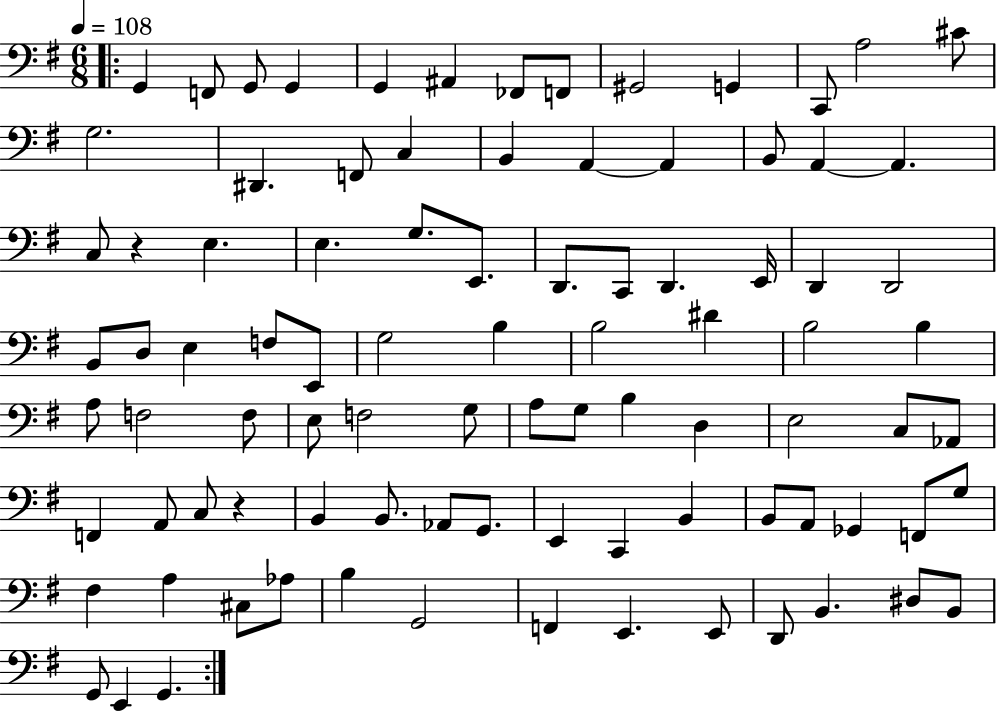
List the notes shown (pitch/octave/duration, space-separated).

G2/q F2/e G2/e G2/q G2/q A#2/q Fb2/e F2/e G#2/h G2/q C2/e A3/h C#4/e G3/h. D#2/q. F2/e C3/q B2/q A2/q A2/q B2/e A2/q A2/q. C3/e R/q E3/q. E3/q. G3/e. E2/e. D2/e. C2/e D2/q. E2/s D2/q D2/h B2/e D3/e E3/q F3/e E2/e G3/h B3/q B3/h D#4/q B3/h B3/q A3/e F3/h F3/e E3/e F3/h G3/e A3/e G3/e B3/q D3/q E3/h C3/e Ab2/e F2/q A2/e C3/e R/q B2/q B2/e. Ab2/e G2/e. E2/q C2/q B2/q B2/e A2/e Gb2/q F2/e G3/e F#3/q A3/q C#3/e Ab3/e B3/q G2/h F2/q E2/q. E2/e D2/e B2/q. D#3/e B2/e G2/e E2/q G2/q.